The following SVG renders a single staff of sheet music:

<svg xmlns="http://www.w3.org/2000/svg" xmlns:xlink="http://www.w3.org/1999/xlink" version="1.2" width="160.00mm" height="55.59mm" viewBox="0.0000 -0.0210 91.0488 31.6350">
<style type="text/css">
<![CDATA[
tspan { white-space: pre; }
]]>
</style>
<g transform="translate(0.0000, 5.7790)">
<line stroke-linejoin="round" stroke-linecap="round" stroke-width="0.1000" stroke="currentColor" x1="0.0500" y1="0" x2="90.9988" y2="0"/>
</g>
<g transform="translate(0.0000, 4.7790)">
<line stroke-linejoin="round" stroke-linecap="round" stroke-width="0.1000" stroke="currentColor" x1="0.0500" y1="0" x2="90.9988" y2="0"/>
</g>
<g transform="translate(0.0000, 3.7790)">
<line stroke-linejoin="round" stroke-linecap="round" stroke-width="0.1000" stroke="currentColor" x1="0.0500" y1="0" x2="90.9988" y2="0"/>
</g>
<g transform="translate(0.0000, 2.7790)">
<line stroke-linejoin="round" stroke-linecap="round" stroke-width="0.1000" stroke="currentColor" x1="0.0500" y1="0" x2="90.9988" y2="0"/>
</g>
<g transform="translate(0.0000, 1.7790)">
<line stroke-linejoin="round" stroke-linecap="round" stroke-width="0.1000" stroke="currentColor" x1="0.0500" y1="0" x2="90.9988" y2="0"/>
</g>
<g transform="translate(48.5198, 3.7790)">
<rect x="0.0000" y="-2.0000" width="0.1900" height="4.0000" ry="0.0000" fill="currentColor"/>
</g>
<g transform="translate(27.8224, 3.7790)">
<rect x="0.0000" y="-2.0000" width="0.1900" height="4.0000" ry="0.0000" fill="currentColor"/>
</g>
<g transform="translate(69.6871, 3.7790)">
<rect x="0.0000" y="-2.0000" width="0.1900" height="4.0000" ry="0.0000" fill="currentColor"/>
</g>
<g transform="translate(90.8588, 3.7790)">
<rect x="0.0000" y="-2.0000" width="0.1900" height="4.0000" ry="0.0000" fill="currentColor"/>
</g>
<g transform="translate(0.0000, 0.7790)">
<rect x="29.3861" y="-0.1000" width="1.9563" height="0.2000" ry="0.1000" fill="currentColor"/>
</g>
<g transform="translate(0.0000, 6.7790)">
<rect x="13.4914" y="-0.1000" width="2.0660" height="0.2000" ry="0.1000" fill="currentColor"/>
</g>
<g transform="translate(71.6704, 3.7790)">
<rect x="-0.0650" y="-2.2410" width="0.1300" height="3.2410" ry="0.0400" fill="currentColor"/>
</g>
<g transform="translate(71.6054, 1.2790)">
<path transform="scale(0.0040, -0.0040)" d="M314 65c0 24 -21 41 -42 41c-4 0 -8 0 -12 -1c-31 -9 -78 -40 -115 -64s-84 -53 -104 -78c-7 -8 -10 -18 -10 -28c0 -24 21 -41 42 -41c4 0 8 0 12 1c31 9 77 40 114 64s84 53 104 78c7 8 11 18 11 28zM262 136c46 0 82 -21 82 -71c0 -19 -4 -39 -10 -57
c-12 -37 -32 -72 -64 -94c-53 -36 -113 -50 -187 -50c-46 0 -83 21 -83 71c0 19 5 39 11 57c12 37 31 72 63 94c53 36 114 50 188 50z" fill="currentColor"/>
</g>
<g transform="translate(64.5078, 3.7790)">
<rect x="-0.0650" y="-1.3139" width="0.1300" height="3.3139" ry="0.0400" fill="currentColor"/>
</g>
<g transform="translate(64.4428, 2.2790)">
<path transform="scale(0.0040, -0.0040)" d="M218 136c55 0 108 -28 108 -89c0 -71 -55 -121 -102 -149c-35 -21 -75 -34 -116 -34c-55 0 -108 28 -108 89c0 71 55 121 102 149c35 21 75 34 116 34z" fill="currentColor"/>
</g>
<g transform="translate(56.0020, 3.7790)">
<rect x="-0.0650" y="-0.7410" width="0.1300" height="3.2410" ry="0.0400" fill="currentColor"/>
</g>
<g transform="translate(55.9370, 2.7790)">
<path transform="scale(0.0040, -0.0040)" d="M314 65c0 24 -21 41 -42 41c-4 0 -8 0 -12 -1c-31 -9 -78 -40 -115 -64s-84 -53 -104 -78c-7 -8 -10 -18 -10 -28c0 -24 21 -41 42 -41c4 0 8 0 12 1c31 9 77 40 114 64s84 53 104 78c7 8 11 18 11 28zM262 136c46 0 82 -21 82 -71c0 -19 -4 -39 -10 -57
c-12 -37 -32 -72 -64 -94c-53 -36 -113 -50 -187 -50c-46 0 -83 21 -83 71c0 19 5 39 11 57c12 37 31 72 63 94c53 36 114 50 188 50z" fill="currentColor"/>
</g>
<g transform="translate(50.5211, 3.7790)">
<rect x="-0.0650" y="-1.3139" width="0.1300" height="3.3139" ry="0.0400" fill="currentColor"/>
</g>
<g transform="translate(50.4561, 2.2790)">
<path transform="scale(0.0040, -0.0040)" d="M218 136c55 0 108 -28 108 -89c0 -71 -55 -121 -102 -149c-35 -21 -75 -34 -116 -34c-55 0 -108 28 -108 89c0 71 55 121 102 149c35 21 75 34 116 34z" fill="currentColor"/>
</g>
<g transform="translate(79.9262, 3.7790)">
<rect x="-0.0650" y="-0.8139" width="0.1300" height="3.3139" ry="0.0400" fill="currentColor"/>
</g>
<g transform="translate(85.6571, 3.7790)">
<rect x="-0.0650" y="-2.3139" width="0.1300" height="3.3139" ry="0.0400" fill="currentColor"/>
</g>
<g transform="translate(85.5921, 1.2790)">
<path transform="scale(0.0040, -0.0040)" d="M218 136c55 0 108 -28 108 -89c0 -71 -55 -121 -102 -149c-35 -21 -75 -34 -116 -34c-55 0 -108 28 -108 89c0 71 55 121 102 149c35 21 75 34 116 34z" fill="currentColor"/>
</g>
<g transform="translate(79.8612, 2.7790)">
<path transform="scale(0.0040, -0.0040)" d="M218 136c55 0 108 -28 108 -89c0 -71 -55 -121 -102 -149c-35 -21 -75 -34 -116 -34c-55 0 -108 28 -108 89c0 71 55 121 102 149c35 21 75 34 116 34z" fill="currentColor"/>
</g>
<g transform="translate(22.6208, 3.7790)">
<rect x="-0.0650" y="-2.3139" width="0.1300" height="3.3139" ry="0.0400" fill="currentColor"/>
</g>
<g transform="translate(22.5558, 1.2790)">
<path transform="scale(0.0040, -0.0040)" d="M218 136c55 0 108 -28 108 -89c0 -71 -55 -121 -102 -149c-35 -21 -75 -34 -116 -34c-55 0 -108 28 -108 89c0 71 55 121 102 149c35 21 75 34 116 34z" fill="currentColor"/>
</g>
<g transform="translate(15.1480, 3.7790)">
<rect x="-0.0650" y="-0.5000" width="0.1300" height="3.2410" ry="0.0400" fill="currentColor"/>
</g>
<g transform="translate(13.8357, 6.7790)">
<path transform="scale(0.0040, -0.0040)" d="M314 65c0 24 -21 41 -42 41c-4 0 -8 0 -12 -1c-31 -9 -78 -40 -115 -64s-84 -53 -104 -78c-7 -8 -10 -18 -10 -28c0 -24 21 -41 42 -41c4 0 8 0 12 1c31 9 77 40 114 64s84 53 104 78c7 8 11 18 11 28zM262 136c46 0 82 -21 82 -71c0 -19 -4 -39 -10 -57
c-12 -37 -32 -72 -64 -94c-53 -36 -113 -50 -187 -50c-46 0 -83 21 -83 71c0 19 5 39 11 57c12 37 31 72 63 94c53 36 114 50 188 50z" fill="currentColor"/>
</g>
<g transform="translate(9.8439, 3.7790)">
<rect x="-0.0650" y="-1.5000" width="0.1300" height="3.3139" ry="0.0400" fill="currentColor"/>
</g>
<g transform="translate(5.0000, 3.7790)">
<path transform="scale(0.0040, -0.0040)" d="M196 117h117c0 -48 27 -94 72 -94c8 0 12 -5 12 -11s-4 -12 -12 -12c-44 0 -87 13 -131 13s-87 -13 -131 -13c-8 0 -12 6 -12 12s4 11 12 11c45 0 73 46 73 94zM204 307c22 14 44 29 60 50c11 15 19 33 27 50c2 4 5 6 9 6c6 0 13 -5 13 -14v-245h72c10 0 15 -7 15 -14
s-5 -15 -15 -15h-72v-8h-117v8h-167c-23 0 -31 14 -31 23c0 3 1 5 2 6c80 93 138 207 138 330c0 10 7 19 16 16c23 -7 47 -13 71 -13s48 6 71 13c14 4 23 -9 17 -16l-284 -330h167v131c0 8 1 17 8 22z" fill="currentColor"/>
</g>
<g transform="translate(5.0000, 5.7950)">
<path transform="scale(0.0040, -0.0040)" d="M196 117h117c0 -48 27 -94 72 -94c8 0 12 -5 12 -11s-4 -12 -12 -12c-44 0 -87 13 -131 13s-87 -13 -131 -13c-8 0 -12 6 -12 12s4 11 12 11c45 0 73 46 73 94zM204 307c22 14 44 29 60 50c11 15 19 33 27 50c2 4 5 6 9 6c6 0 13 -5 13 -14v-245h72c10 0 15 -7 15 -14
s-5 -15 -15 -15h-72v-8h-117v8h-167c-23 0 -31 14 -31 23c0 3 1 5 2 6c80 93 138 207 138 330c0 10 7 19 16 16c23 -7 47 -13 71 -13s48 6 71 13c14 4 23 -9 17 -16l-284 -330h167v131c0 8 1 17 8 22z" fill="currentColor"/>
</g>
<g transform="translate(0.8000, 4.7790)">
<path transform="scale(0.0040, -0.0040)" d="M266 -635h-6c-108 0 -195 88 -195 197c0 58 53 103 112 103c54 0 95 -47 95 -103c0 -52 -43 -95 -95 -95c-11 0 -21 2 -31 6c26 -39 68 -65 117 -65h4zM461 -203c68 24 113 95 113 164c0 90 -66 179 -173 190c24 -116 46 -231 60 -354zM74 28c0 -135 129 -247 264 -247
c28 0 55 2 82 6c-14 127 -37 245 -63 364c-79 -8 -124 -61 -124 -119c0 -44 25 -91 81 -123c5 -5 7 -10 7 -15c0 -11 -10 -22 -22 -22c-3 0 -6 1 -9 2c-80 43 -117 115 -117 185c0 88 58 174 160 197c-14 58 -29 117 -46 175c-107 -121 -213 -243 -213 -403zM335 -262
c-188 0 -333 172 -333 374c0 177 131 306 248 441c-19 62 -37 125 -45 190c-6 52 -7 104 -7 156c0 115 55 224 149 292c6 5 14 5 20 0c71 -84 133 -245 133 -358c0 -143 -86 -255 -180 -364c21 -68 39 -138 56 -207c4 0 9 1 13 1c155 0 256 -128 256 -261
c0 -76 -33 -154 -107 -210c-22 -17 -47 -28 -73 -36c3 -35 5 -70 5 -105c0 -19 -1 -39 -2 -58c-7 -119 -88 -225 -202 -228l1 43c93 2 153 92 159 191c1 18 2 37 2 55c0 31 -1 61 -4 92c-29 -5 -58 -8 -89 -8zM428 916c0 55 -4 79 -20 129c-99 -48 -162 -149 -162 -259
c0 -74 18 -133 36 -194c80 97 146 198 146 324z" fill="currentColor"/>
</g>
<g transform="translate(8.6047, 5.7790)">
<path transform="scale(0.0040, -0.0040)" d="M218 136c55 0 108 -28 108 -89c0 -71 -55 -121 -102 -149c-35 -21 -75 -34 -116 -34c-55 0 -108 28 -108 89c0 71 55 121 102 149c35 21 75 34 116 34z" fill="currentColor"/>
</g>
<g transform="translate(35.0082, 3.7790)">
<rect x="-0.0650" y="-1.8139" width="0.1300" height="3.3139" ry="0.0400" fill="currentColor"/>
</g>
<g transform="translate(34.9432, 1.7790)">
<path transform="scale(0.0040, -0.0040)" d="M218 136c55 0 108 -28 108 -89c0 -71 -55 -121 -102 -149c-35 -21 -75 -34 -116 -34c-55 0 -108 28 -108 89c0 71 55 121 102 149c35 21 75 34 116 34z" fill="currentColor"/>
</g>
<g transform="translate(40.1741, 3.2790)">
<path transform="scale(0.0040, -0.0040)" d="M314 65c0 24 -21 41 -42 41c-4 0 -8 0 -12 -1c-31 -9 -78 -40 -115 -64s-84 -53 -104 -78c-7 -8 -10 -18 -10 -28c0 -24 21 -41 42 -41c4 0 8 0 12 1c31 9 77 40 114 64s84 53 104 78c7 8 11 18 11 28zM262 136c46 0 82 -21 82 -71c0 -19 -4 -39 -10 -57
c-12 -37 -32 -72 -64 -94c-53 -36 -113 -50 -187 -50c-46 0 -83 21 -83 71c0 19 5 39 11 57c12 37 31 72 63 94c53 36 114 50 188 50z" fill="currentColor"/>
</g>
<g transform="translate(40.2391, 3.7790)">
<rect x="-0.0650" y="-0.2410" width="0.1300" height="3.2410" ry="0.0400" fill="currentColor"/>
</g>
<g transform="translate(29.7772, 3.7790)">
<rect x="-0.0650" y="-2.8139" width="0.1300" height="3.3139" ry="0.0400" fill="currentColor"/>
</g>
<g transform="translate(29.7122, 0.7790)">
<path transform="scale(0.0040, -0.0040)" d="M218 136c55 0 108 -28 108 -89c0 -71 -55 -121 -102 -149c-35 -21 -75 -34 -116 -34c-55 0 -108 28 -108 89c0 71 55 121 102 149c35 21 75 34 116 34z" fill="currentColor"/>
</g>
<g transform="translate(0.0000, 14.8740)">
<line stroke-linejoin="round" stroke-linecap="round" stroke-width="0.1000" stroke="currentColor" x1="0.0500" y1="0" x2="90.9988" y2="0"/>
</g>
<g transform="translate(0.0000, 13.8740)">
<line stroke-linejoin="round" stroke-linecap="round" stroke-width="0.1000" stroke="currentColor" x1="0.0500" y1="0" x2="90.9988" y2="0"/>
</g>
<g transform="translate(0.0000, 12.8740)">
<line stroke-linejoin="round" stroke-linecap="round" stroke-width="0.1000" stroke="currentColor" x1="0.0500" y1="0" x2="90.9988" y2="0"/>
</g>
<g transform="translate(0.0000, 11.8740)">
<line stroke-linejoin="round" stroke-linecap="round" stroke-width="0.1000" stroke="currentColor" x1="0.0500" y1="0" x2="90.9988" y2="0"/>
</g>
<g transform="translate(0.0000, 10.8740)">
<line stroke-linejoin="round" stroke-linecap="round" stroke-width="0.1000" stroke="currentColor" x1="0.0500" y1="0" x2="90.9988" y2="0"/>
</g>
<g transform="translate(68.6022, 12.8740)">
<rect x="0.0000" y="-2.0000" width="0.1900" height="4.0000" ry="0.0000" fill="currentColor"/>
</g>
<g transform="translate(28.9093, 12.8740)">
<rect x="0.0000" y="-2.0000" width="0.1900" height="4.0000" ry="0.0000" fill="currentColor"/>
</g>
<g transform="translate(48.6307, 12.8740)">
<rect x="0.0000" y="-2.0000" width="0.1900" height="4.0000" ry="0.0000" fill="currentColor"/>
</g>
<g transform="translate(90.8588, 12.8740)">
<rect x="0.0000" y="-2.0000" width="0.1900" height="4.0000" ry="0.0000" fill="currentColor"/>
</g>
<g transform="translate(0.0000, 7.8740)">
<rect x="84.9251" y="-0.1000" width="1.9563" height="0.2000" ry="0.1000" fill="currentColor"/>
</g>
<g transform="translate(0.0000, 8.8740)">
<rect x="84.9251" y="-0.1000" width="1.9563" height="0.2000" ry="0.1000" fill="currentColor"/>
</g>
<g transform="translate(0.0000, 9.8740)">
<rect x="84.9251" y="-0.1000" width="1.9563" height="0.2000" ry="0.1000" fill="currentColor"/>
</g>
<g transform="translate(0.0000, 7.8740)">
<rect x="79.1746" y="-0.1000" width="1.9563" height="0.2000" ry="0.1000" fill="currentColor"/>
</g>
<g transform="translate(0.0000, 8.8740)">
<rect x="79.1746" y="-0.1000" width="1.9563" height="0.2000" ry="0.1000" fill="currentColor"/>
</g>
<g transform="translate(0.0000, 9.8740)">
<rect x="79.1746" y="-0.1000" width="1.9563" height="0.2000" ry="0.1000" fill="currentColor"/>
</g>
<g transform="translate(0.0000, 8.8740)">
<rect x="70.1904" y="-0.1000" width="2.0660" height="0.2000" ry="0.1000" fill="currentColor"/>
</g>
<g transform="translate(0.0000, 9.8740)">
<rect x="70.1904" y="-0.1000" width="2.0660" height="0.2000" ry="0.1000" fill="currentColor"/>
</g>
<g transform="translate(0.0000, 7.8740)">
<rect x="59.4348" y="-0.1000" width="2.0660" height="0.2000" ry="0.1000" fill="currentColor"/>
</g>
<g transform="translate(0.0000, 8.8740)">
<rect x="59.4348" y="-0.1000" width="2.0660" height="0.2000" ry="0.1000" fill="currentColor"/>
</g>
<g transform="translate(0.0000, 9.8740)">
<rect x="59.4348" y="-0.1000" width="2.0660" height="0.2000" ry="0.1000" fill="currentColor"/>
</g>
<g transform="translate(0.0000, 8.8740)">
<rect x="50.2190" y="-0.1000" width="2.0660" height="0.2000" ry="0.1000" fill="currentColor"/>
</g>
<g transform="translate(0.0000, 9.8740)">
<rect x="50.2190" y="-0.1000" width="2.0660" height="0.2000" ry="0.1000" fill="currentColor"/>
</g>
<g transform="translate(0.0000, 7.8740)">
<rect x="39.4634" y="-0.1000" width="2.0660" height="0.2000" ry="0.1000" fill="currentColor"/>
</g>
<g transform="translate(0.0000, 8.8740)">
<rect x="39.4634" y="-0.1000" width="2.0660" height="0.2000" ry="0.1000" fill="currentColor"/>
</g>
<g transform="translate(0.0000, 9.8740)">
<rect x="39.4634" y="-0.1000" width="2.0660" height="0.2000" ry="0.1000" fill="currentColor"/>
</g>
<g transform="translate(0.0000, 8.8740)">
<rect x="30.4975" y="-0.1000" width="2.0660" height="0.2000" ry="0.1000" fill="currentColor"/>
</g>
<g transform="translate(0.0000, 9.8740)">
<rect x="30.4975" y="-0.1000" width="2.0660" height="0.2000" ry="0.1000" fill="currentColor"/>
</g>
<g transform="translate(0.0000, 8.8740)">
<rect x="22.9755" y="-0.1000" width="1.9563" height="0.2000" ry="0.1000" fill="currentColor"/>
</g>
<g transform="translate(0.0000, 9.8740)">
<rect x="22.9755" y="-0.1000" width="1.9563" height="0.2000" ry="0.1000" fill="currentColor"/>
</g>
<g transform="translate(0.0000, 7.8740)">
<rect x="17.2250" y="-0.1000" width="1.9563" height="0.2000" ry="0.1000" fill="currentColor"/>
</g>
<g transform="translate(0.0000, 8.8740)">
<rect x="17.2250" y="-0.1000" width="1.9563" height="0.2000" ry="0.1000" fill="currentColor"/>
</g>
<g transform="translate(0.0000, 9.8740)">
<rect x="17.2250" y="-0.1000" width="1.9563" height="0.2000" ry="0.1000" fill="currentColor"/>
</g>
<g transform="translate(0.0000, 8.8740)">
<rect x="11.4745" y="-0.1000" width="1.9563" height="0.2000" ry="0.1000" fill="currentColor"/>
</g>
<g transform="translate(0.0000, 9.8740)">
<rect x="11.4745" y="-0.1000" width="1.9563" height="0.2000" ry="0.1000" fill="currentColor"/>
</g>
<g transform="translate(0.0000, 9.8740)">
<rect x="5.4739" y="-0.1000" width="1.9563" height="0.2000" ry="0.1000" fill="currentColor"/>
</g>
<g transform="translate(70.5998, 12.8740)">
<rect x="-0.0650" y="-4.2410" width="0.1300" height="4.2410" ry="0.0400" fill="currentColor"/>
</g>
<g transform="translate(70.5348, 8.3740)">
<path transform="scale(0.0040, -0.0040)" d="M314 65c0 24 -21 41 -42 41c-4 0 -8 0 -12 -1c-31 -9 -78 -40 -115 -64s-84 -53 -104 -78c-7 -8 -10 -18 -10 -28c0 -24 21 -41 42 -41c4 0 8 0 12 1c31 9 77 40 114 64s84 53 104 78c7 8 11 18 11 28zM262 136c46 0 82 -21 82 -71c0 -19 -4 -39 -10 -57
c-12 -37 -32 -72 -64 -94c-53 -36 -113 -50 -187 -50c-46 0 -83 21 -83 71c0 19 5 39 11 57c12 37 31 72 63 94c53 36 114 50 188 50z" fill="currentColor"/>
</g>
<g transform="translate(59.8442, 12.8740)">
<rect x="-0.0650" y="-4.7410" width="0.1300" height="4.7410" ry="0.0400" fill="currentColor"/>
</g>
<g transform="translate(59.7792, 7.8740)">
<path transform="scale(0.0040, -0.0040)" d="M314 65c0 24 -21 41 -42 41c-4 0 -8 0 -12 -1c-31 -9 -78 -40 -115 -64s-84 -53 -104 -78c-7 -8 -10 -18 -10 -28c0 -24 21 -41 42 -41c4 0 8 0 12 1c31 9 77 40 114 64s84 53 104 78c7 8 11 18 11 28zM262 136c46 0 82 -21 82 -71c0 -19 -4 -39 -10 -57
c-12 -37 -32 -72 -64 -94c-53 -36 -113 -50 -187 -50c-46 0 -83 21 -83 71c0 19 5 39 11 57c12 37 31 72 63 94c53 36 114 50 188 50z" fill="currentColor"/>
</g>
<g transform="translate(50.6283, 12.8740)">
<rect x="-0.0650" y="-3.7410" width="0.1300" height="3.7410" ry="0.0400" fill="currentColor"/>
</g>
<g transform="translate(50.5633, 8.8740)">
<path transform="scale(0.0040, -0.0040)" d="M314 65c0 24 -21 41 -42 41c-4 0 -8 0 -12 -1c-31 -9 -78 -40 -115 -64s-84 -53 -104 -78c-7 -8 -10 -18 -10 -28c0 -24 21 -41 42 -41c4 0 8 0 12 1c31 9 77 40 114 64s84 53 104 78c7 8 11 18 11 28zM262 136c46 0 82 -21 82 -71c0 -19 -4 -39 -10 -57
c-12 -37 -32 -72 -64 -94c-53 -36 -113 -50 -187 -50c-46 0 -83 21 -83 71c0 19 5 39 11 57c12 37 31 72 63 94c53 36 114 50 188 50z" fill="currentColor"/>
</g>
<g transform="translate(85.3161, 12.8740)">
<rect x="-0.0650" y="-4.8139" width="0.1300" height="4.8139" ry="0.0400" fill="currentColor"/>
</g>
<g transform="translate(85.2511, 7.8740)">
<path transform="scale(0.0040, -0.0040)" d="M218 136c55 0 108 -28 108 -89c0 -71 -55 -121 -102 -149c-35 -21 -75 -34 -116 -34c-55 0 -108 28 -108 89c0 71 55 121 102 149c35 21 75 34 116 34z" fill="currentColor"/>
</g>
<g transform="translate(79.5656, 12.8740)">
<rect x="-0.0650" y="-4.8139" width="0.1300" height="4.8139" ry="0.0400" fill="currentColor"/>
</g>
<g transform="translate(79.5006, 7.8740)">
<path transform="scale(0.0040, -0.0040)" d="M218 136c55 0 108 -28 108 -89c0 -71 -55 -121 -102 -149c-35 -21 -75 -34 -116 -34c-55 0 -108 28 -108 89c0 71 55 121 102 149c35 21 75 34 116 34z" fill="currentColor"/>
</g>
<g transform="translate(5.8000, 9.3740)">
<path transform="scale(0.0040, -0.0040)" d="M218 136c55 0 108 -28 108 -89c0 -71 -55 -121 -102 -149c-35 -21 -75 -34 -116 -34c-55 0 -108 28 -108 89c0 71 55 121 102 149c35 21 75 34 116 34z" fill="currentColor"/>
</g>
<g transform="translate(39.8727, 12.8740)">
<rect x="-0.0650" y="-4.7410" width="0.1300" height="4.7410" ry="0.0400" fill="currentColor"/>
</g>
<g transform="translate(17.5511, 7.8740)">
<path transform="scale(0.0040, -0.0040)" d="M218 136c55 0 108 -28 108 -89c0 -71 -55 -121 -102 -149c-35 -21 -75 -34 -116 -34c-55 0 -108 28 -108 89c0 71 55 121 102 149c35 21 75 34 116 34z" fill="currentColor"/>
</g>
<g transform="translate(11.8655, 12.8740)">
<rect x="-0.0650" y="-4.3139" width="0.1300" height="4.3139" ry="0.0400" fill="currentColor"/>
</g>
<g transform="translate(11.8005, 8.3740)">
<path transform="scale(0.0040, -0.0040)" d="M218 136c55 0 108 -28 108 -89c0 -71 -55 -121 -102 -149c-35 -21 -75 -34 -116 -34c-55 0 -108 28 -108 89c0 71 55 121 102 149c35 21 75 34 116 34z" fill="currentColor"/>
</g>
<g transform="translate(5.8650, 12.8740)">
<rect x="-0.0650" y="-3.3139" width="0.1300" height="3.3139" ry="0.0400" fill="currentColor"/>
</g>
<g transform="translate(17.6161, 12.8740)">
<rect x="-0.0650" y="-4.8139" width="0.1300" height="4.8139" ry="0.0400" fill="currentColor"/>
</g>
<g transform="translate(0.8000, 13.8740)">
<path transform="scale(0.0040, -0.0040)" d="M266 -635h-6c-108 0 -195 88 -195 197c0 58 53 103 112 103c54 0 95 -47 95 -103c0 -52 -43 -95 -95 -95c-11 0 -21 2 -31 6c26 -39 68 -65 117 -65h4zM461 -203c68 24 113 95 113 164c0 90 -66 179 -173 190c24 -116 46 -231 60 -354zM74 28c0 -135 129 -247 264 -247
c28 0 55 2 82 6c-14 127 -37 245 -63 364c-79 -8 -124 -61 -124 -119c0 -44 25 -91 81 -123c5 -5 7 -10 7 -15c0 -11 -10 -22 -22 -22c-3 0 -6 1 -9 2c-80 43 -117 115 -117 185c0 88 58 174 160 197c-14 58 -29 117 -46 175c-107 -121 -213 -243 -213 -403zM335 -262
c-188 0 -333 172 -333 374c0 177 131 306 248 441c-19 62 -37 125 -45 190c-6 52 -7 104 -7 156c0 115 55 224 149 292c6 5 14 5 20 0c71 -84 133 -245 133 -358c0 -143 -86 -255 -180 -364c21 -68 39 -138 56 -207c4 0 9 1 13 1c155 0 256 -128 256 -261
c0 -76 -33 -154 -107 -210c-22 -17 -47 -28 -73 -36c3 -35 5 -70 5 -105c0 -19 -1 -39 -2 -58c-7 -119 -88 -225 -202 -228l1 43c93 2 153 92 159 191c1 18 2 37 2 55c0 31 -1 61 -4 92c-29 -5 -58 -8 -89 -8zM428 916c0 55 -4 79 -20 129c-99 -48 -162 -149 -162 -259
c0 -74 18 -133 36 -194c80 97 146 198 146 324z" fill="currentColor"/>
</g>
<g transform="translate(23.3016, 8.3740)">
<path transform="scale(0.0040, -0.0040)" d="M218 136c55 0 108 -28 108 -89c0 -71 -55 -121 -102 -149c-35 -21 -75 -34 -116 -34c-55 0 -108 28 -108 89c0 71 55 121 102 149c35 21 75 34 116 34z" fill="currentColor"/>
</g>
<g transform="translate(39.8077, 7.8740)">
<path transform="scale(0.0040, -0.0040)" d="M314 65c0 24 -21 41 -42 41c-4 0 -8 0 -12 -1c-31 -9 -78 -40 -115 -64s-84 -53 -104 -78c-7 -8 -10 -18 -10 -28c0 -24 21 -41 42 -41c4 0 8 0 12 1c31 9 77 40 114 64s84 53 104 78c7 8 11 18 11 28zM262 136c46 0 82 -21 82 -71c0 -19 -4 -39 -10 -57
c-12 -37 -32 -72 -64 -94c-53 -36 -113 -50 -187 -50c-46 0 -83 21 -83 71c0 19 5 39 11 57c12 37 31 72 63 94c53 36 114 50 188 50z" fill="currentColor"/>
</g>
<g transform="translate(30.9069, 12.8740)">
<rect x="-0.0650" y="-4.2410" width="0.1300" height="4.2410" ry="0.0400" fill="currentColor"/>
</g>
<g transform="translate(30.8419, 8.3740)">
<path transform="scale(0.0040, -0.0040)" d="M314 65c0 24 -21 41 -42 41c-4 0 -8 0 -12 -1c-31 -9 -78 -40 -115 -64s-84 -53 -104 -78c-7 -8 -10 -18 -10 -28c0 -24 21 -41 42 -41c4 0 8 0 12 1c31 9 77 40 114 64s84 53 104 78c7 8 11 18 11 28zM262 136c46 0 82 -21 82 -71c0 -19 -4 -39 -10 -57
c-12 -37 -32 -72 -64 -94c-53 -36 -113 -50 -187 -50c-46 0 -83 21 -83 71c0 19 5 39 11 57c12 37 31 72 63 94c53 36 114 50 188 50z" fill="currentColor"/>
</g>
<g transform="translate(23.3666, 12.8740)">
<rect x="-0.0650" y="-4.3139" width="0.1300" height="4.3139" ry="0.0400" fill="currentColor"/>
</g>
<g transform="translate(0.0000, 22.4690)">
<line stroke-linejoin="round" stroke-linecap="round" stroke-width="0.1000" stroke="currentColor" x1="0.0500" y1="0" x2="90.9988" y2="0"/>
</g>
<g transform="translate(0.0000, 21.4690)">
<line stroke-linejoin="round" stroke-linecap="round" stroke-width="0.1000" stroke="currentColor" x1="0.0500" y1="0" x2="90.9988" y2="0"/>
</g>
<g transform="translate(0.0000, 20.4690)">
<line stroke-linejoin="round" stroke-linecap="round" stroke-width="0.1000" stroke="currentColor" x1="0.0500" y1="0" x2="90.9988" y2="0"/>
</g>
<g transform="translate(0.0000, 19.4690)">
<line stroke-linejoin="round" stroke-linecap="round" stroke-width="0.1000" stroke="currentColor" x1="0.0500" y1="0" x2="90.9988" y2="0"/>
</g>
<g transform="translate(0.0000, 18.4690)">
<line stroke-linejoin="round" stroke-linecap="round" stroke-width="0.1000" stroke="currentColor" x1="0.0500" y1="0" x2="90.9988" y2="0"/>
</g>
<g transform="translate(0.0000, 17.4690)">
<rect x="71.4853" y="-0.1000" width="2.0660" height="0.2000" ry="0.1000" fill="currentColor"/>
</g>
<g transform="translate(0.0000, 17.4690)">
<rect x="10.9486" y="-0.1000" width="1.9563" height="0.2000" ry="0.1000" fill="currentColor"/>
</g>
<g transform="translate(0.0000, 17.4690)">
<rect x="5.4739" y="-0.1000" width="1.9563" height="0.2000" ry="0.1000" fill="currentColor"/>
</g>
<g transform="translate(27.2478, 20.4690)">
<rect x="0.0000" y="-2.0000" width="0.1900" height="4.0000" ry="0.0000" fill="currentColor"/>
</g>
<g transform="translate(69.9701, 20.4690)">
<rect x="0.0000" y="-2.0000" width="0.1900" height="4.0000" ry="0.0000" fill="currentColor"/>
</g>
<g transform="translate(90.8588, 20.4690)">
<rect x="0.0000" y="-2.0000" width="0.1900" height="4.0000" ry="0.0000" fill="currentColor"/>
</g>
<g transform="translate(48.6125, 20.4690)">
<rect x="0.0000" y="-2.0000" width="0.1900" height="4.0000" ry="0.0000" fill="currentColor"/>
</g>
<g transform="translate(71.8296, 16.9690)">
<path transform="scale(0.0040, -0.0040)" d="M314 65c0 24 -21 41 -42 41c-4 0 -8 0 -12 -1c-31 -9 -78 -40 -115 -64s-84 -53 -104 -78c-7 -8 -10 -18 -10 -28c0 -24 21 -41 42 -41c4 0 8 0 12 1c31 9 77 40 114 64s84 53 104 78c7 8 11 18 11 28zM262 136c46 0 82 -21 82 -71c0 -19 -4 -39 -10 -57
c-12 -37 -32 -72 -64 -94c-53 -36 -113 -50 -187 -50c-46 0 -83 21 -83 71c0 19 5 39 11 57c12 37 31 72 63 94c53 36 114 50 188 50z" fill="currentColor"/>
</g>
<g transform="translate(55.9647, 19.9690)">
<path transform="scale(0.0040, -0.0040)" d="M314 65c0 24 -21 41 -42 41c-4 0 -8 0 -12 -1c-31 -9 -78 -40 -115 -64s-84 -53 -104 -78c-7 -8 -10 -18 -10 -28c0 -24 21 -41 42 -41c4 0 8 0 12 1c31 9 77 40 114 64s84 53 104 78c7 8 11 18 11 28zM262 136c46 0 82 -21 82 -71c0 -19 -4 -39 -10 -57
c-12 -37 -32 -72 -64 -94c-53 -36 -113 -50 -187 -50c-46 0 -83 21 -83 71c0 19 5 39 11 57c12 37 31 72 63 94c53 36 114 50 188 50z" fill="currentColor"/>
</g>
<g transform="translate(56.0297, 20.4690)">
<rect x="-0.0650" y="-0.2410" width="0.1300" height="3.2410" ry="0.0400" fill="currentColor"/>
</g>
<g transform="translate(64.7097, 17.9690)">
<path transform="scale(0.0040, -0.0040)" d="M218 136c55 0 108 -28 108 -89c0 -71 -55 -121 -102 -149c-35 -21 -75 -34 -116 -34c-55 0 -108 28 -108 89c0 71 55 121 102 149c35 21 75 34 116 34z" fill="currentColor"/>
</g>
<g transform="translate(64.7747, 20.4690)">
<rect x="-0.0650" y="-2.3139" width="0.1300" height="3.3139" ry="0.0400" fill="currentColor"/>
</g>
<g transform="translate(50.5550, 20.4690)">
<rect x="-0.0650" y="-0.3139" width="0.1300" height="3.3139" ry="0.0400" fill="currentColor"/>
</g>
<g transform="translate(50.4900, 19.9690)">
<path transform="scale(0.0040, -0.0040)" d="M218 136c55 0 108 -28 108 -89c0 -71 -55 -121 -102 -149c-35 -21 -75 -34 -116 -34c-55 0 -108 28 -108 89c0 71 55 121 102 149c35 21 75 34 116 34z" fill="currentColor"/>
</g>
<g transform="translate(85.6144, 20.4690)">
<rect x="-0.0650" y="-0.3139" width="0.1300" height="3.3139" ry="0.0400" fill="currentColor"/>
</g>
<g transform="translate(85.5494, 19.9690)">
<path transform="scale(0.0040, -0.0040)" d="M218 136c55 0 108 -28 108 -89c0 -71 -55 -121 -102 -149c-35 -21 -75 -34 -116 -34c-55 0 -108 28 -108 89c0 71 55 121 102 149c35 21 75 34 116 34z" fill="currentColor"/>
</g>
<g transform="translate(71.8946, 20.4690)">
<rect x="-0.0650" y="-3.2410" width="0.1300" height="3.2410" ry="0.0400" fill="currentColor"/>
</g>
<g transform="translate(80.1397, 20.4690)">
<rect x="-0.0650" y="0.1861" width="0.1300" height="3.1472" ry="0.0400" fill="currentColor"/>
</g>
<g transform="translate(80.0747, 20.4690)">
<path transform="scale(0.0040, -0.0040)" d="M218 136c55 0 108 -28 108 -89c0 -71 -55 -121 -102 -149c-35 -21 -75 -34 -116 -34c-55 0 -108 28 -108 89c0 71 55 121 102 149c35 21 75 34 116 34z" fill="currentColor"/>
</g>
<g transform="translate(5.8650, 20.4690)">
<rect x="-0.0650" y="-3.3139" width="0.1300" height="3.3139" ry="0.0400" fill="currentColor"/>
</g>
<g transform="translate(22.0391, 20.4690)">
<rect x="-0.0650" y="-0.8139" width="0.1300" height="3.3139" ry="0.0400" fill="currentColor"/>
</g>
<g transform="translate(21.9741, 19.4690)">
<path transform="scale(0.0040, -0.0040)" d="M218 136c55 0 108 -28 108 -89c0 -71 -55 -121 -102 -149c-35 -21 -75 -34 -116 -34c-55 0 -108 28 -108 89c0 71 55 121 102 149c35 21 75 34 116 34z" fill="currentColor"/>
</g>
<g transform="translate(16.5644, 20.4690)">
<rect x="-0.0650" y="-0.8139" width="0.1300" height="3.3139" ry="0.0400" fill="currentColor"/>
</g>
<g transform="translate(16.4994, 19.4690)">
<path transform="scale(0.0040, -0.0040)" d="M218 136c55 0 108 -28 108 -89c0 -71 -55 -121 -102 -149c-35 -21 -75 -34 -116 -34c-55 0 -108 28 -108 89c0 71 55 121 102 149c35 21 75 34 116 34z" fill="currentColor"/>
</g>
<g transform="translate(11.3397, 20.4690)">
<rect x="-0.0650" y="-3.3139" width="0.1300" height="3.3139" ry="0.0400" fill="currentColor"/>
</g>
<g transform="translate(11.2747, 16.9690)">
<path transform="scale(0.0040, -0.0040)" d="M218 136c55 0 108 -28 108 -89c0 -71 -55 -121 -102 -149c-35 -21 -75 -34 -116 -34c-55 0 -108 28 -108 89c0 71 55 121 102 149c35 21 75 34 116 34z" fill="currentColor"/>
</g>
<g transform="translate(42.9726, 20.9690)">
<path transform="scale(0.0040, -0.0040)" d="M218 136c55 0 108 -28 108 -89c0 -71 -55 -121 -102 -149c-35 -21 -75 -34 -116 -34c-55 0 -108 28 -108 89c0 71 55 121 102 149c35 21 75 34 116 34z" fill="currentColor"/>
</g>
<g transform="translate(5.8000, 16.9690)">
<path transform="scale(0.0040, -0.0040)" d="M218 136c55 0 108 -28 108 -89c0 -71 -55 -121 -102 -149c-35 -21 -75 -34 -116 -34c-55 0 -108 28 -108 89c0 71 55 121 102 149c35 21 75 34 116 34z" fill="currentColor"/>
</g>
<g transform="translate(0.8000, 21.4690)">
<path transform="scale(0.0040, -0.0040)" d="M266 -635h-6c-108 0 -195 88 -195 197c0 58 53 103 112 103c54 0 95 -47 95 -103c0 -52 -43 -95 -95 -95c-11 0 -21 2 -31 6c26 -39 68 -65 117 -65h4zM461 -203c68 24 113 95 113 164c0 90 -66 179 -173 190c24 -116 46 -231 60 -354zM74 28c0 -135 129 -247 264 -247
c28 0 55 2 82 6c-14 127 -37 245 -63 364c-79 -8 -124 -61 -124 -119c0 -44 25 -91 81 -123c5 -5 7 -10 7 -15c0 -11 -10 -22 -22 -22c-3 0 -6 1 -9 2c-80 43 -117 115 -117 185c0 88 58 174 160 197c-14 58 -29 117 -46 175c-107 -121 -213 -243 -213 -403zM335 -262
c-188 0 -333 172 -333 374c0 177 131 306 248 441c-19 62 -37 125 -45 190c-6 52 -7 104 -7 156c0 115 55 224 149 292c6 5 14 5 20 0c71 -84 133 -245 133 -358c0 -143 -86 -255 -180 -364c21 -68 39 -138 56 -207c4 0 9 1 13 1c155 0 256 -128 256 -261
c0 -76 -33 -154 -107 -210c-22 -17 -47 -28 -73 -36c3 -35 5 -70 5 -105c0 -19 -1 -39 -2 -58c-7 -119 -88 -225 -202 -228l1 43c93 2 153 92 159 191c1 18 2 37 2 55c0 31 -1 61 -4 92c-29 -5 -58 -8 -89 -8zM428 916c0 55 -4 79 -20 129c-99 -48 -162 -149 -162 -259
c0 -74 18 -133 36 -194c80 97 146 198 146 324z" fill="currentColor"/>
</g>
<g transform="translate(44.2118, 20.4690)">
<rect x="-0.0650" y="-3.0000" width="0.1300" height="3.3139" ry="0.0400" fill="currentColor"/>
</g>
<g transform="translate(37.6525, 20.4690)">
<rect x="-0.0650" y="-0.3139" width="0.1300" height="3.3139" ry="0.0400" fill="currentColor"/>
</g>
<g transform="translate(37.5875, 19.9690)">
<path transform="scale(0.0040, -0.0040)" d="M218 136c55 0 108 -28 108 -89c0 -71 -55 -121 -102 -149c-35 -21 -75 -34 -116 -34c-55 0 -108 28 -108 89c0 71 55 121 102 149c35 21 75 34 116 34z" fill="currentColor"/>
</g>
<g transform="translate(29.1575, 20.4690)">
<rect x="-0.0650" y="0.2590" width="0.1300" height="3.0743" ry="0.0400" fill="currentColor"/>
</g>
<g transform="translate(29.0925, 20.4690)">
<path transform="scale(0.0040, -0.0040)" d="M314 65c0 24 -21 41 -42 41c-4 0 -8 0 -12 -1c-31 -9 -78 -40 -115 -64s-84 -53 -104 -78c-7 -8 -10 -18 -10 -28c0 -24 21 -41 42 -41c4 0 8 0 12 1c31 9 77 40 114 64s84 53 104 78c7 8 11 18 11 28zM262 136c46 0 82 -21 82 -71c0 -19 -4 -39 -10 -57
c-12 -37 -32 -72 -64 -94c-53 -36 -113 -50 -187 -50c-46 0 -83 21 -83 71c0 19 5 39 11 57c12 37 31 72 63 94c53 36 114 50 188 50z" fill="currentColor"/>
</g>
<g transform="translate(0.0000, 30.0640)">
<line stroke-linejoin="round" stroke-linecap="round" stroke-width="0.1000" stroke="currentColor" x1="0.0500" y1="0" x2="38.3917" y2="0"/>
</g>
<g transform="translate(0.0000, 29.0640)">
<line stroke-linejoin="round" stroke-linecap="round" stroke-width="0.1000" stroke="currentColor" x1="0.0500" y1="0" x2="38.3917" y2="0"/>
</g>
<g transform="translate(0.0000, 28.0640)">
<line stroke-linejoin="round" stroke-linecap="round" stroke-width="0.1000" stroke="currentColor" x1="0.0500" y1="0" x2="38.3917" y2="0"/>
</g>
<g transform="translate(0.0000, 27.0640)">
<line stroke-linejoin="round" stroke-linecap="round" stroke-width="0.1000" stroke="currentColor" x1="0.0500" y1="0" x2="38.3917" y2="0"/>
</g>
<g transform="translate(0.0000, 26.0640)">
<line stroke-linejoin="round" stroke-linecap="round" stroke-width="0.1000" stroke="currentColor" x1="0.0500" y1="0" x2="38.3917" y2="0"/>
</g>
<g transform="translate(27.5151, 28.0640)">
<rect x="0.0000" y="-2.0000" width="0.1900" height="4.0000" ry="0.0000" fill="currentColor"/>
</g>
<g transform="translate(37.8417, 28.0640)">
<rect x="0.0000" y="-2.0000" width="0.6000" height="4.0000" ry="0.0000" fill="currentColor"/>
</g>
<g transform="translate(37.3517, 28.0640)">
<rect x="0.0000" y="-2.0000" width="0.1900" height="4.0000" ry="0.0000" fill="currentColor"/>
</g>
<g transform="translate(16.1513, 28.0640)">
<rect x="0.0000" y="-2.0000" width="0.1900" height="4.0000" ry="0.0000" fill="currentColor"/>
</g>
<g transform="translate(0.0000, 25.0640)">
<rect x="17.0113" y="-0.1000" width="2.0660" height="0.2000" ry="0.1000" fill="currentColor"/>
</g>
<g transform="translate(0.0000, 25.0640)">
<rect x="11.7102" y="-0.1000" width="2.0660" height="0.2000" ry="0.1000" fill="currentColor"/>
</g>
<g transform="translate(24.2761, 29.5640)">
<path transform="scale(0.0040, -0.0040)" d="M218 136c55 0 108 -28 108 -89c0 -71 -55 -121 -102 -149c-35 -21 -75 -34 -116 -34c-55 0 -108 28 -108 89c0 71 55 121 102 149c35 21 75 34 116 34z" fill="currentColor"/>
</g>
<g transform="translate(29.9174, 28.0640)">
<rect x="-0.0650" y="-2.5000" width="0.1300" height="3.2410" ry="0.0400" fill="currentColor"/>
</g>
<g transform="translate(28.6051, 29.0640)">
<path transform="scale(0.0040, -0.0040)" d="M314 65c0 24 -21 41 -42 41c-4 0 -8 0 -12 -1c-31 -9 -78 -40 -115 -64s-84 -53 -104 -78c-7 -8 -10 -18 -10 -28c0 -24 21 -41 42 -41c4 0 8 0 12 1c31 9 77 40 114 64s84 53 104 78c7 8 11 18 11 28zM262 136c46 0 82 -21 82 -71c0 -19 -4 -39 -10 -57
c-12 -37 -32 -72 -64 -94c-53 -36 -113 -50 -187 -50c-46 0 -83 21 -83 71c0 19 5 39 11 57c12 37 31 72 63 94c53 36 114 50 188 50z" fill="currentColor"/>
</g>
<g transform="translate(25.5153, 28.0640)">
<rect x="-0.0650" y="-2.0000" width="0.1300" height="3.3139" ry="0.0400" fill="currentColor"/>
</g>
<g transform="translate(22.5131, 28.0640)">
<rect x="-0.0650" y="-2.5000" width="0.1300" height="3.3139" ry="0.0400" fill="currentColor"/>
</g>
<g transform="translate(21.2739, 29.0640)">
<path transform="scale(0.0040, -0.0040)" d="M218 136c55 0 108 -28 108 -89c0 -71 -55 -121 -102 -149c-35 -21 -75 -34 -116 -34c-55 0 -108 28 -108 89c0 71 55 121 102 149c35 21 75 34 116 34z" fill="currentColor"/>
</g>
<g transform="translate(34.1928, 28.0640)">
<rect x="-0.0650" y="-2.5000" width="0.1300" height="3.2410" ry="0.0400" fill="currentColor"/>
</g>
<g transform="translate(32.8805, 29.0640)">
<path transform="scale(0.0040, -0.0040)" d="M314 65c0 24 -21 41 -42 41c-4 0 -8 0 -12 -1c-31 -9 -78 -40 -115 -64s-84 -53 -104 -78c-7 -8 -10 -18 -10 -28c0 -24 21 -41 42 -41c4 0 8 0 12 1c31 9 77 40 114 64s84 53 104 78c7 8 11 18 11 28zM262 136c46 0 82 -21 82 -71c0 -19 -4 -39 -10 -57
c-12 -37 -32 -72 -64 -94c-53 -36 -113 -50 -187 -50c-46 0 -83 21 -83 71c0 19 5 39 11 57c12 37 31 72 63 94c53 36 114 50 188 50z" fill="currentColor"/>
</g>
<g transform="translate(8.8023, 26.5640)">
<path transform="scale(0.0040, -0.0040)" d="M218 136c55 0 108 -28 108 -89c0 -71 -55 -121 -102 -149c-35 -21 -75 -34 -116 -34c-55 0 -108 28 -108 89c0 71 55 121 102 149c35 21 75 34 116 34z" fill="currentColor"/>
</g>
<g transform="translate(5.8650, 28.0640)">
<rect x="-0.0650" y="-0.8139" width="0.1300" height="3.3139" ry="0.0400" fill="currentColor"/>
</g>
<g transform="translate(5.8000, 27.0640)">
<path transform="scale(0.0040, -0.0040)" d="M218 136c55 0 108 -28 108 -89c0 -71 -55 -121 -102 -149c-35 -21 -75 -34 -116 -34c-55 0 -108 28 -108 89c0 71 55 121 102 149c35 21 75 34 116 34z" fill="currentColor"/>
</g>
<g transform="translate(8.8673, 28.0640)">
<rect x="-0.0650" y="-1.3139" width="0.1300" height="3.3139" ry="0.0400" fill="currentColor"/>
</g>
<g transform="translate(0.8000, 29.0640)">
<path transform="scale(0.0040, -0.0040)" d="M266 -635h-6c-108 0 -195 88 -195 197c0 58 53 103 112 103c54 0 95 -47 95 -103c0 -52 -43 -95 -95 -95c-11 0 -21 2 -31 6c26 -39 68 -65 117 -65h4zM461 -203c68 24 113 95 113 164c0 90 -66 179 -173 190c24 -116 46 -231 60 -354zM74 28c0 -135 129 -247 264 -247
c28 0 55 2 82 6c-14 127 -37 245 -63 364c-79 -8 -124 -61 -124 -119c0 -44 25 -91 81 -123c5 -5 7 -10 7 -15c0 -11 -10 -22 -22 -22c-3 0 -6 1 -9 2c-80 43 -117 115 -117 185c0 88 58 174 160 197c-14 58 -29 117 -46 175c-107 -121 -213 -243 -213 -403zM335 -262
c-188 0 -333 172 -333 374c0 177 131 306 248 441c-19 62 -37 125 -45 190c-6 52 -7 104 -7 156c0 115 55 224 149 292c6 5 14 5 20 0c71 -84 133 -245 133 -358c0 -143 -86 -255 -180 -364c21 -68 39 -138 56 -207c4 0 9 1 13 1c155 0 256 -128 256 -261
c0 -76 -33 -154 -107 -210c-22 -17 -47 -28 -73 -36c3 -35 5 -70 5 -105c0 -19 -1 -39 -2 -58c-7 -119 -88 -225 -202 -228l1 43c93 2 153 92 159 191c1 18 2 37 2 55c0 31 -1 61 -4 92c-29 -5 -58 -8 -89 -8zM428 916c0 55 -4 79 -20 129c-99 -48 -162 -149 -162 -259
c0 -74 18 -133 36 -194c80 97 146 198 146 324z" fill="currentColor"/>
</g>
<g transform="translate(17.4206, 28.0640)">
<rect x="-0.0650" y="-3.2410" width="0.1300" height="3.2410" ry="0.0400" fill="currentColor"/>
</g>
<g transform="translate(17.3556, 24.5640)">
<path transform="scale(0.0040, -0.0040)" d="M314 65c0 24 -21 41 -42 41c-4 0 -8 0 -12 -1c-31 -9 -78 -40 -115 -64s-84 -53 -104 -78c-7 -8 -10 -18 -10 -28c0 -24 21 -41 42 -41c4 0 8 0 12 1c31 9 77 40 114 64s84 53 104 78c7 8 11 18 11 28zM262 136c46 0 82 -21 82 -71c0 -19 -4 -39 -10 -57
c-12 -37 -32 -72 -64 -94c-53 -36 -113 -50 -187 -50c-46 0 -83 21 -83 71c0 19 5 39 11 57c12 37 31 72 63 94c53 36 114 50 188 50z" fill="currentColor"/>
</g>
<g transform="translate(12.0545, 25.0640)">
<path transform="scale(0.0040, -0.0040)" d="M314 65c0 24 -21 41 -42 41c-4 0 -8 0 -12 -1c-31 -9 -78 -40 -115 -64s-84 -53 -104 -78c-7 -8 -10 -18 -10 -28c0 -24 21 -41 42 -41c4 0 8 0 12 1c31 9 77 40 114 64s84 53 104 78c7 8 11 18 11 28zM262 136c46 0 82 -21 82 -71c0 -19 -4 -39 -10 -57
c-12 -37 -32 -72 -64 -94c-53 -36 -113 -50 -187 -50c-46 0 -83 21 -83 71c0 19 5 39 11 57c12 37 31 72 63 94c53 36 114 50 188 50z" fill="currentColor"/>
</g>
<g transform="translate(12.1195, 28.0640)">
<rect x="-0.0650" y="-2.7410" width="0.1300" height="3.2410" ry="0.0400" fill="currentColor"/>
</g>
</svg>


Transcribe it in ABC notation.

X:1
T:
M:4/4
L:1/8
K:C
E2 C4 g2 | a2 f2 c4 | e2 d4 e2 | g4 d2 g2 |
b2 d'2 e'2 d'2 | d'4 e'4 | c'4 e'4 | d'4 e'2 e'2 |
b2 b2 d2 d2 | B4 c2 A2 | c2 c4 g2 | b4 B2 c2 |
d2 e2 a4 | b4 G2 F2 | G4 G4 |]